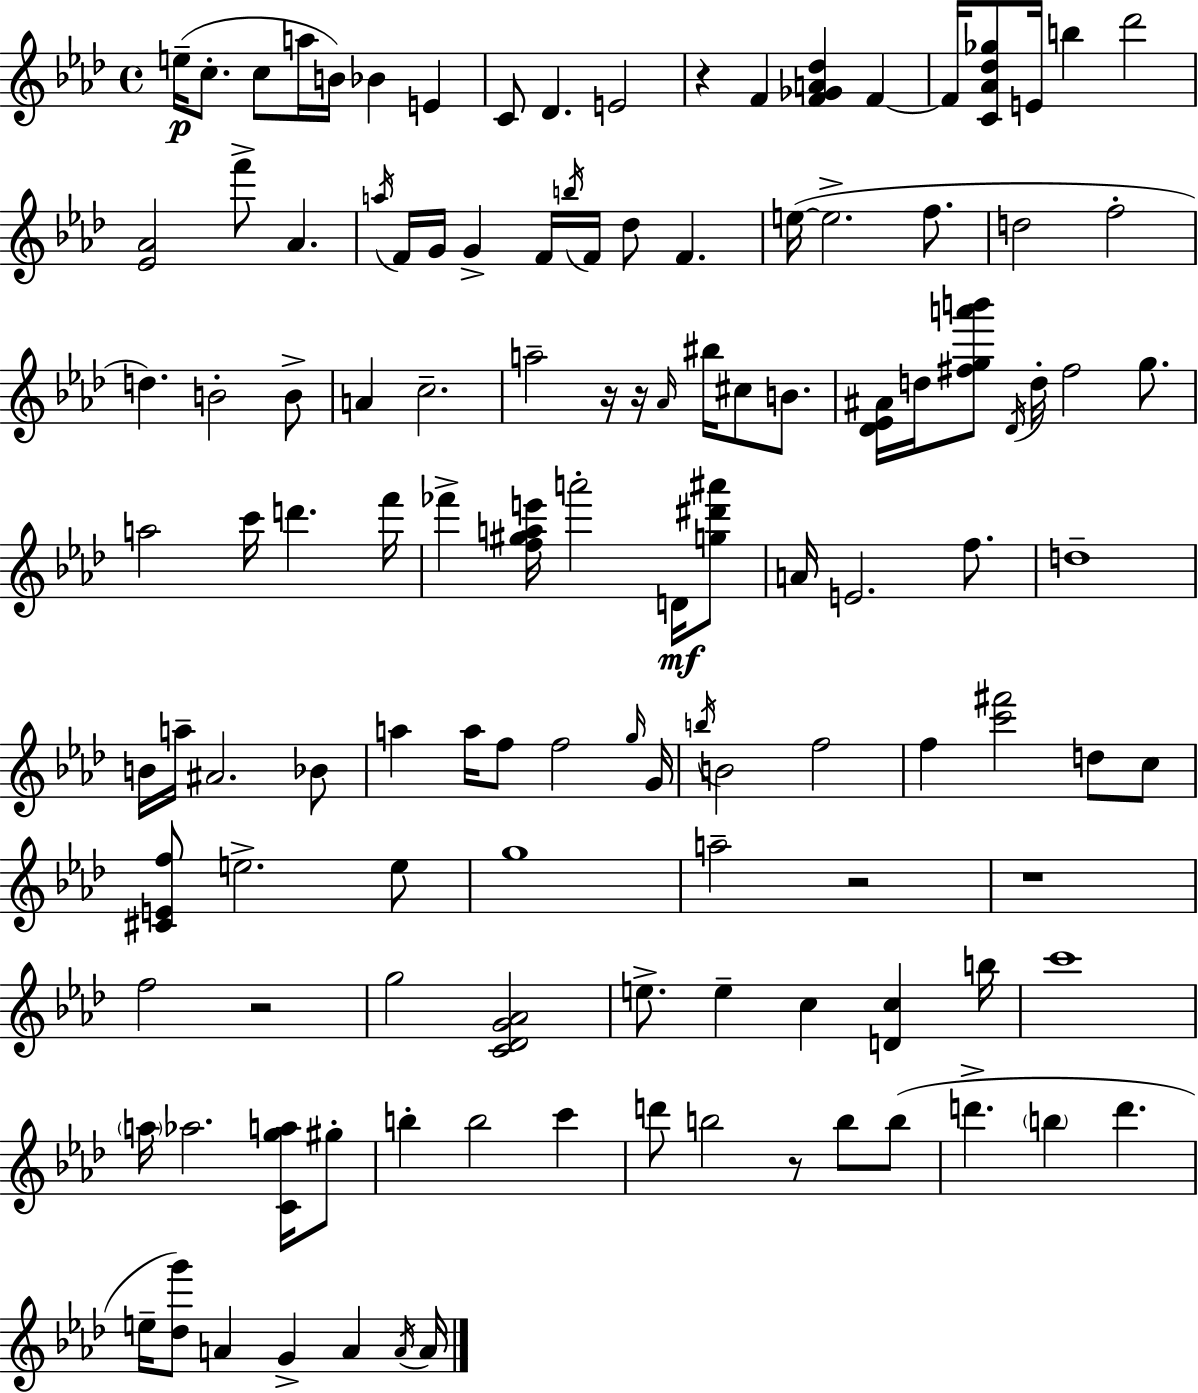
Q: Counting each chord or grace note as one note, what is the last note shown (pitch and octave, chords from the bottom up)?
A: A4